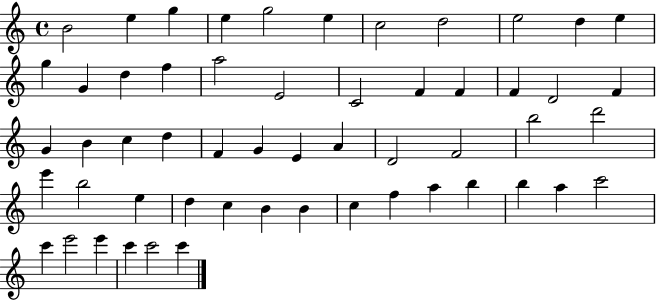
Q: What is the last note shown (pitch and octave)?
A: C6